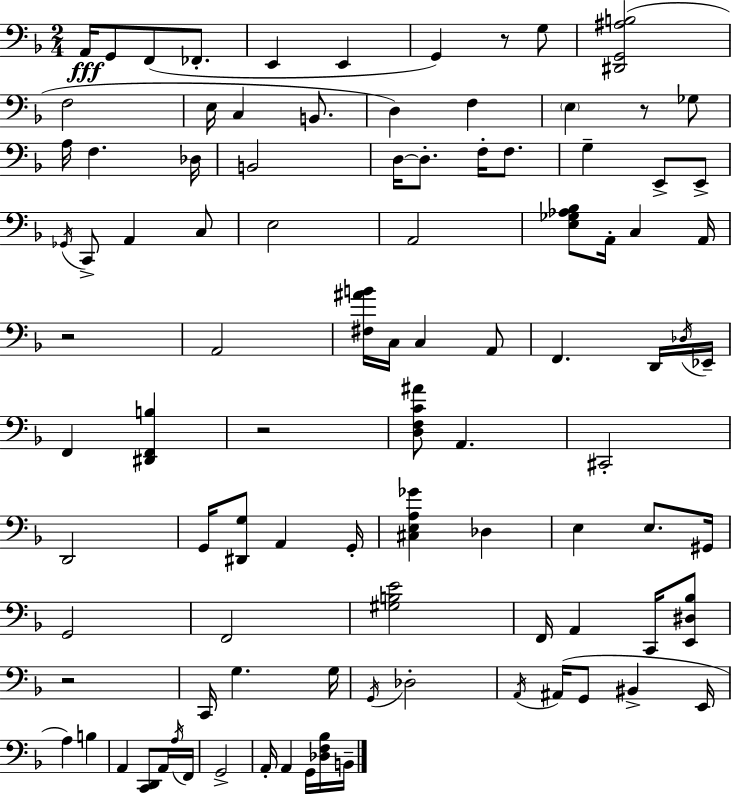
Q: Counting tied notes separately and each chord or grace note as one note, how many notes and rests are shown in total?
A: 97